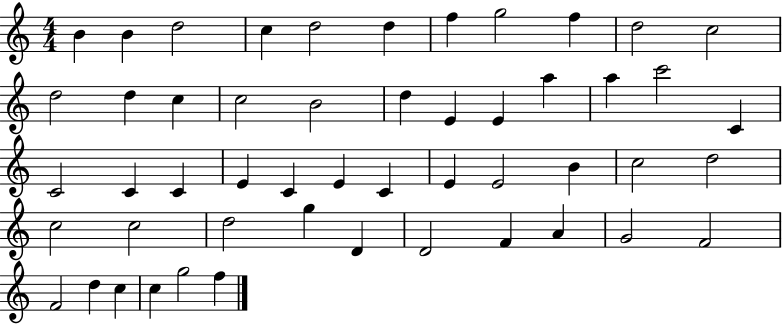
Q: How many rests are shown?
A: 0